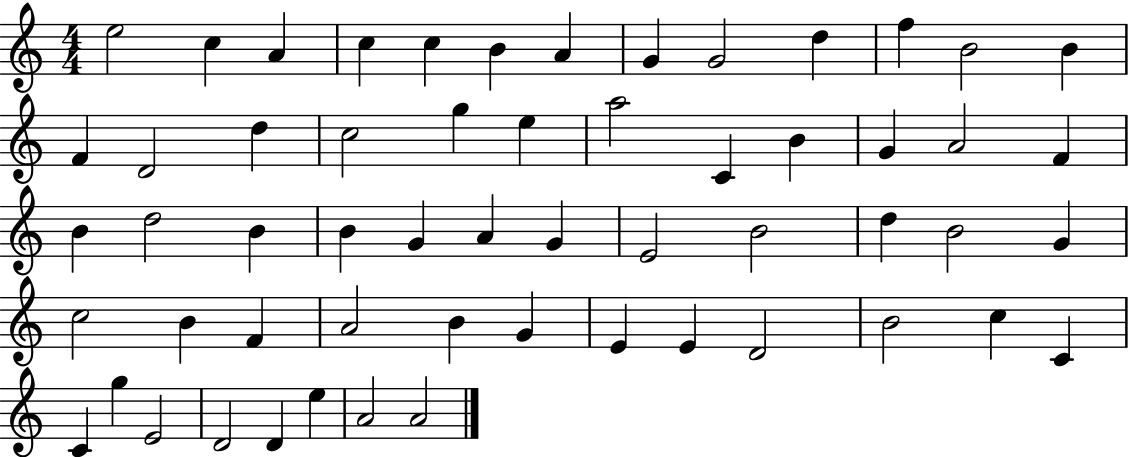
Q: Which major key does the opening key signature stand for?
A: C major